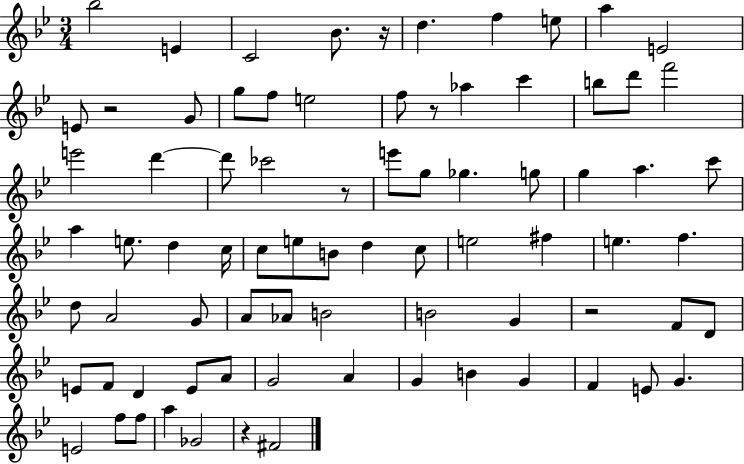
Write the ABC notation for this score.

X:1
T:
M:3/4
L:1/8
K:Bb
b4 =E2 | C4 B3/2 z/2 | d3 f2 =e | a2 =E4 |
=E z4 G | g f =e4 | f z _a2 c'2 | =b d' f'4 |
=e'4 d'2- | d' _c'4 z | =e' g _g3 =g | g2 a3 c' |
a2 =e3/2 d2 c/2 | c =e =B d2 c | =e4 ^f2 | =e3 f3 |
d A4 G | A _A =B4 | =B4 G2 | z4 F D |
=E F D2 =E A | G4 A2 | G2 =B2 G2 | F2 =E G3 |
=E4 f f | a2 _G4 | z2 ^F4 |]